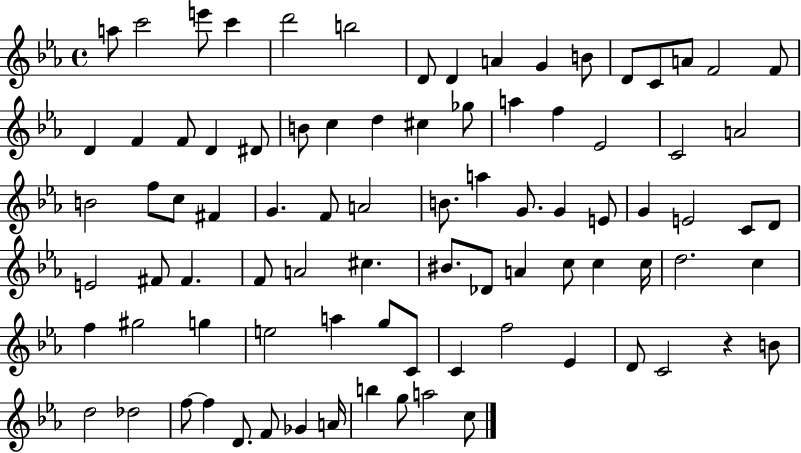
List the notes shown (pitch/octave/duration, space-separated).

A5/e C6/h E6/e C6/q D6/h B5/h D4/e D4/q A4/q G4/q B4/e D4/e C4/e A4/e F4/h F4/e D4/q F4/q F4/e D4/q D#4/e B4/e C5/q D5/q C#5/q Gb5/e A5/q F5/q Eb4/h C4/h A4/h B4/h F5/e C5/e F#4/q G4/q. F4/e A4/h B4/e. A5/q G4/e. G4/q E4/e G4/q E4/h C4/e D4/e E4/h F#4/e F#4/q. F4/e A4/h C#5/q. B#4/e. Db4/e A4/q C5/e C5/q C5/s D5/h. C5/q F5/q G#5/h G5/q E5/h A5/q G5/e C4/e C4/q F5/h Eb4/q D4/e C4/h R/q B4/e D5/h Db5/h F5/e F5/q D4/e. F4/e Gb4/q A4/s B5/q G5/e A5/h C5/e